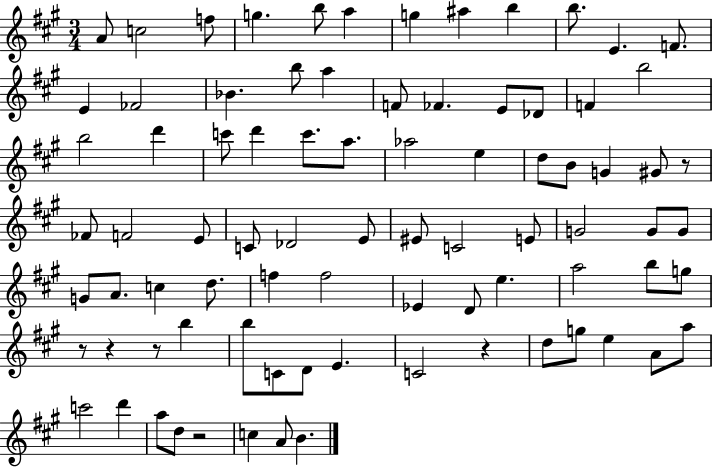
X:1
T:
M:3/4
L:1/8
K:A
A =c4 =f | =g3 b a2 | =g2 ^a2 b2 | b3/2 E3 =F3/2 |
E2 _F4 | _B3 =b a2 | =F _F3 E _D | =F2 b4 |
b4 d'2 | =c' d'2 =c'3/2 a3/2 | _a4 e2 | d B =G2 ^G z |
_F =F4 E | =C _D4 E | ^E =C4 =E | =G4 =G =G |
=G A3/2 =c2 d3/2 | =f2 =f4 | _E2 D =e3 | a4 b =g |
z z2 z b2 | b =C D E3 | =C4 z2 | d =g e2 A a |
=c'4 d'2 | a d z4 | =c2 A B3 |]